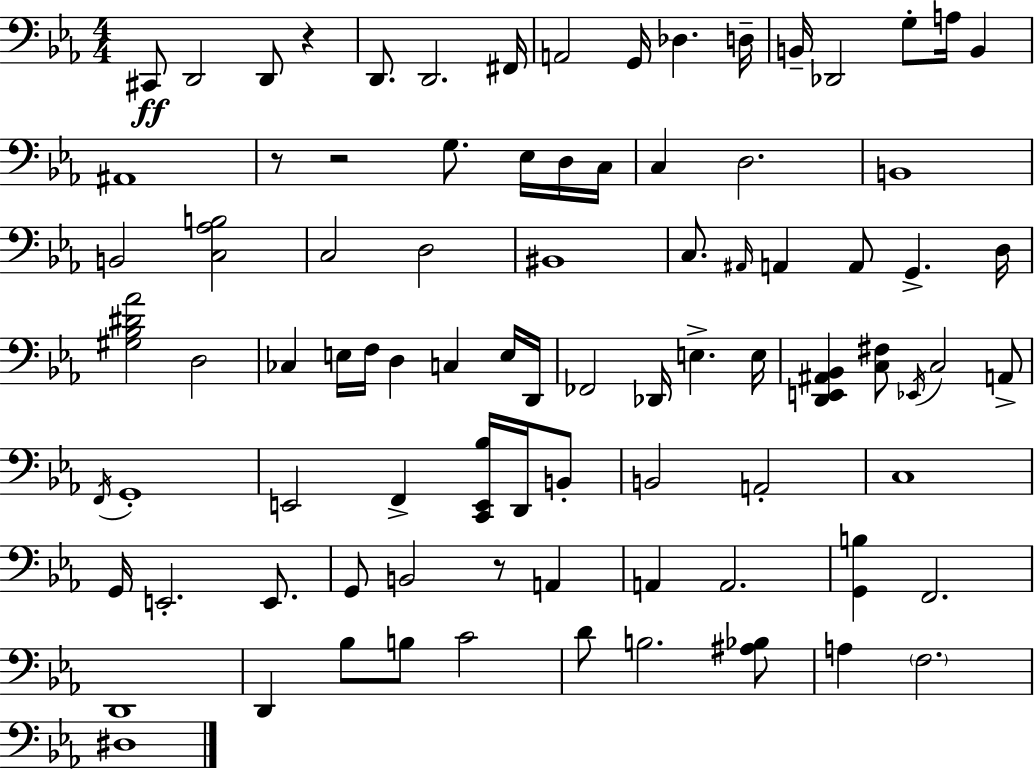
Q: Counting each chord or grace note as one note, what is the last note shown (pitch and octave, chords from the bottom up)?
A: D#3